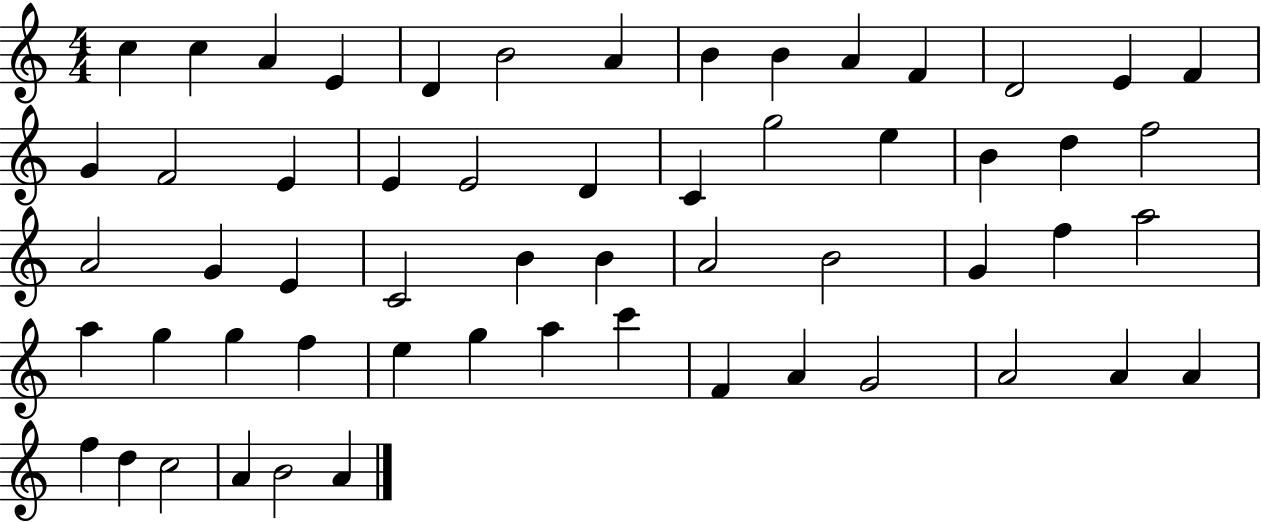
{
  \clef treble
  \numericTimeSignature
  \time 4/4
  \key c \major
  c''4 c''4 a'4 e'4 | d'4 b'2 a'4 | b'4 b'4 a'4 f'4 | d'2 e'4 f'4 | \break g'4 f'2 e'4 | e'4 e'2 d'4 | c'4 g''2 e''4 | b'4 d''4 f''2 | \break a'2 g'4 e'4 | c'2 b'4 b'4 | a'2 b'2 | g'4 f''4 a''2 | \break a''4 g''4 g''4 f''4 | e''4 g''4 a''4 c'''4 | f'4 a'4 g'2 | a'2 a'4 a'4 | \break f''4 d''4 c''2 | a'4 b'2 a'4 | \bar "|."
}